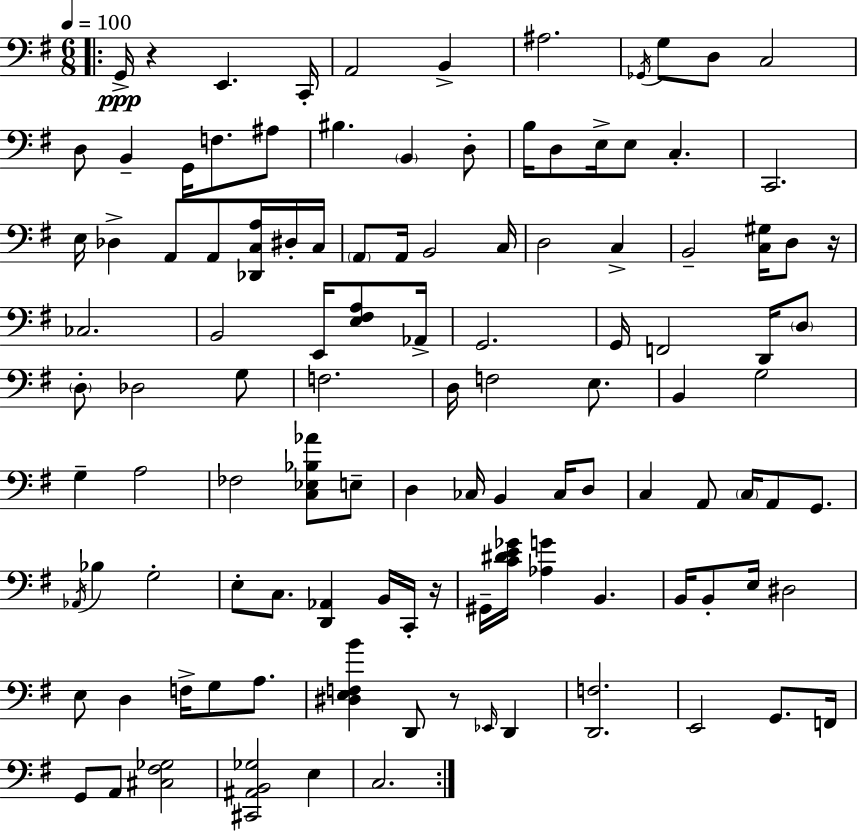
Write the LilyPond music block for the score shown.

{
  \clef bass
  \numericTimeSignature
  \time 6/8
  \key e \minor
  \tempo 4 = 100
  \repeat volta 2 { \bar ".|:" g,16->\ppp r4 e,4. c,16-. | a,2 b,4-> | ais2. | \acciaccatura { ges,16 } g8 d8 c2 | \break d8 b,4-- g,16 f8. ais8 | bis4. \parenthesize b,4 d8-. | b16 d8 e16-> e8 c4.-. | c,2. | \break e16 des4-> a,8 a,8 <des, c a>16 dis16-. c16 | \parenthesize a,8 a,16 b,2 c16 | d2 c4-> | b,2-- <c gis>16 d8 r16 | \break ces2. | b,2 e,16 <e fis a>8 aes,16-> | g,2. | g,16 f,2 d,16 \parenthesize d8 | \break \parenthesize d8-. des2 g8 | f2. | d16 f2 e8. | b,4 g2 | \break g4-- a2 | fes2 <c ees bes aes'>8 e8-- | d4 ces16 b,4 ces16 d8 | c4 a,8 \parenthesize c16 a,8 g,8. | \break \acciaccatura { aes,16 } bes4 g2-. | e8-. c8. <d, aes,>4 b,16 c,16-. r16 | gis,16-- <c' dis' e' ges'>16 <aes g'>4 b,4. | b,16 b,8-. e16 dis2 | \break e8 d4 f16-> g8 a8. | <dis e f b'>4 d,8 r8 \grace { ees,16 } d,4 | <d, f>2. | e,2 g,8. f,16 | \break g,8 a,8 <cis fis ges>2 | <cis, ais, b, ges>2 e4 | c2. | }
}